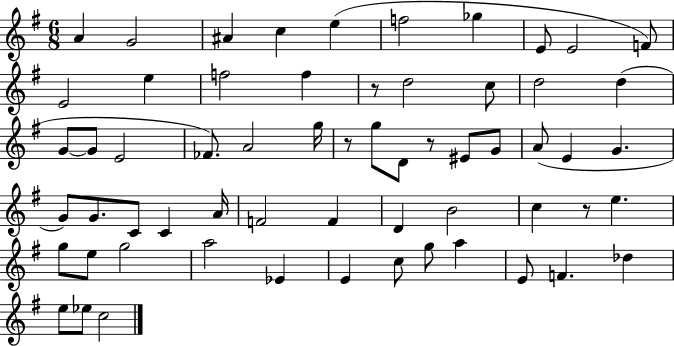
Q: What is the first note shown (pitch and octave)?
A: A4